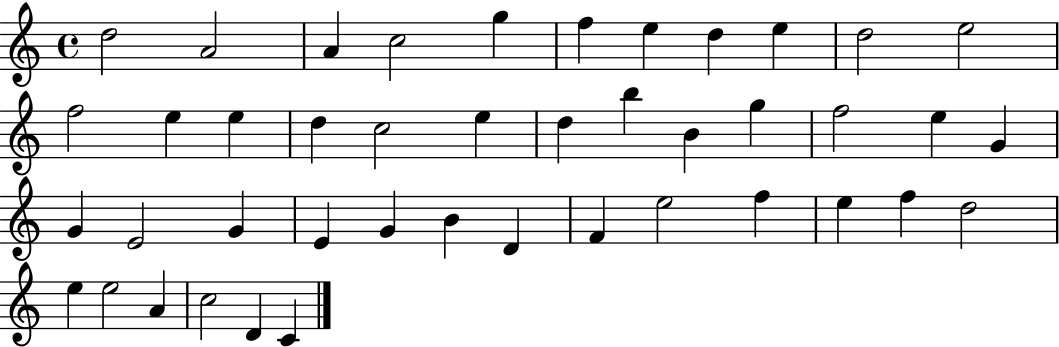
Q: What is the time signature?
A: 4/4